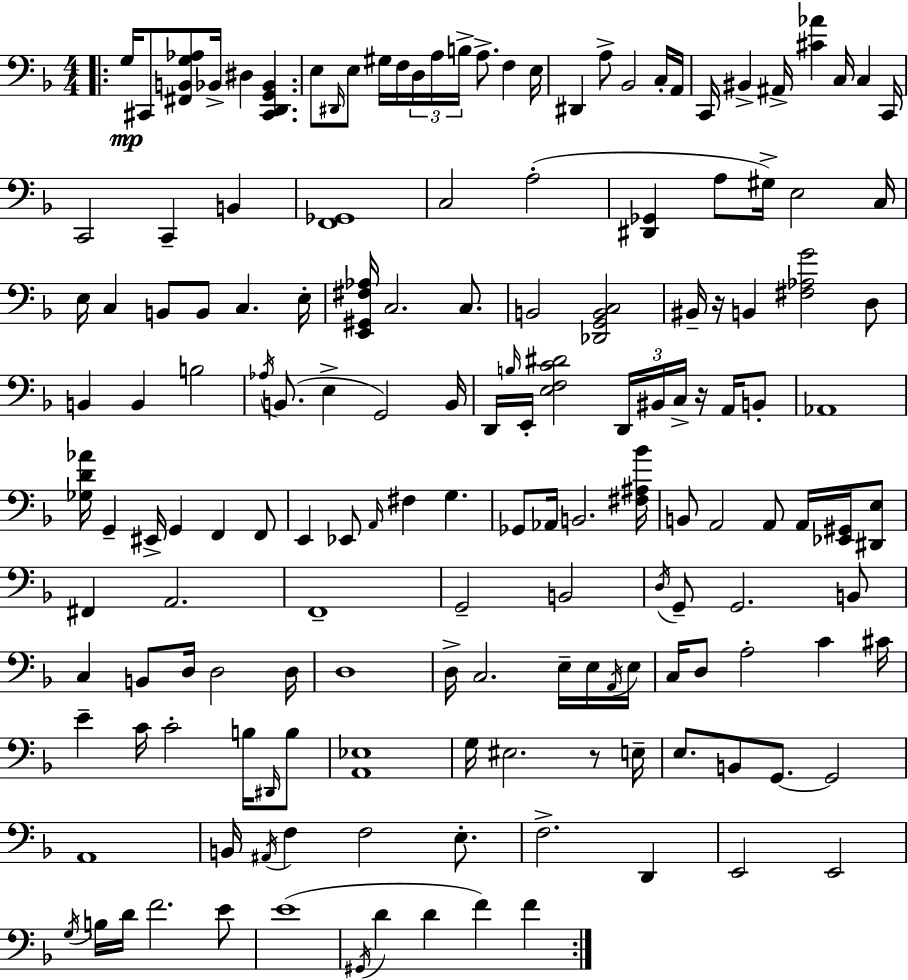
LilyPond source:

{
  \clef bass
  \numericTimeSignature
  \time 4/4
  \key f \major
  \repeat volta 2 { \bar ".|:" g16\mp cis,8 <fis, b, g aes>8 bes,16-> dis4 <cis, d, g, bes,>4. | e8 \grace { dis,16 } e8 gis16 f16 \tuplet 3/2 { d16 a16 b16-> } a8.-> f4 e16 | dis,4 a8-> bes,2 c16-. a,16 | c,16 bis,4-> ais,16-> <cis' aes'>4 c16 c4 c,16 | \break c,2 c,4-- b,4 | <f, ges,>1 | c2 a2-.( | <dis, ges,>4 a8 gis16->) e2 c16 | \break e16 c4 b,8 b,8 c4. e16-. | <e, gis, fis aes>16 c2. c8. | b,2 <des, g, b, c>2 | bis,16-- r16 b,4 <fis aes g'>2 d8 | \break b,4 b,4 b2 | \acciaccatura { aes16 } b,8.( e4-> g,2) b,16 | d,16 \grace { b16 } e,16-. <e f c' dis'>2 \tuplet 3/2 { d,16 bis,16 c16-> } r16 a,16 b,8-. | aes,1 | \break <ges d' aes'>16 g,4-- eis,16-> g,4 f,4 f,8 | e,4 ees,8 \grace { a,16 } fis4 g4. | ges,8 aes,16 b,2. <fis ais bes'>16 | b,8 a,2 a,8 a,16 <ees, gis,>16 <dis, e>8 | \break fis,4 a,2. | f,1-- | g,2-- b,2 | \acciaccatura { d16 } g,8-- g,2. b,8 | \break c4 b,8 d16 d2 d16 | d1 | d16-> c2. e16-- e16 \acciaccatura { a,16 } e16 | c16 d8 a2-. c'4 cis'16 | \break e'4-- c'16 c'2-. b16 \grace { dis,16 } b8 | <a, ees>1 | g16 eis2. r8 e16-- | e8. b,8 g,8.~ g,2 | \break a,1 | b,16 \acciaccatura { ais,16 } f4 f2 e8.-. | f2.-> d,4 | e,2 e,2 | \break \acciaccatura { g16 } b16 d'16 f'2. e'8 | e'1( | \acciaccatura { gis,16 } d'4 d'4 f'4) f'4 | }
}